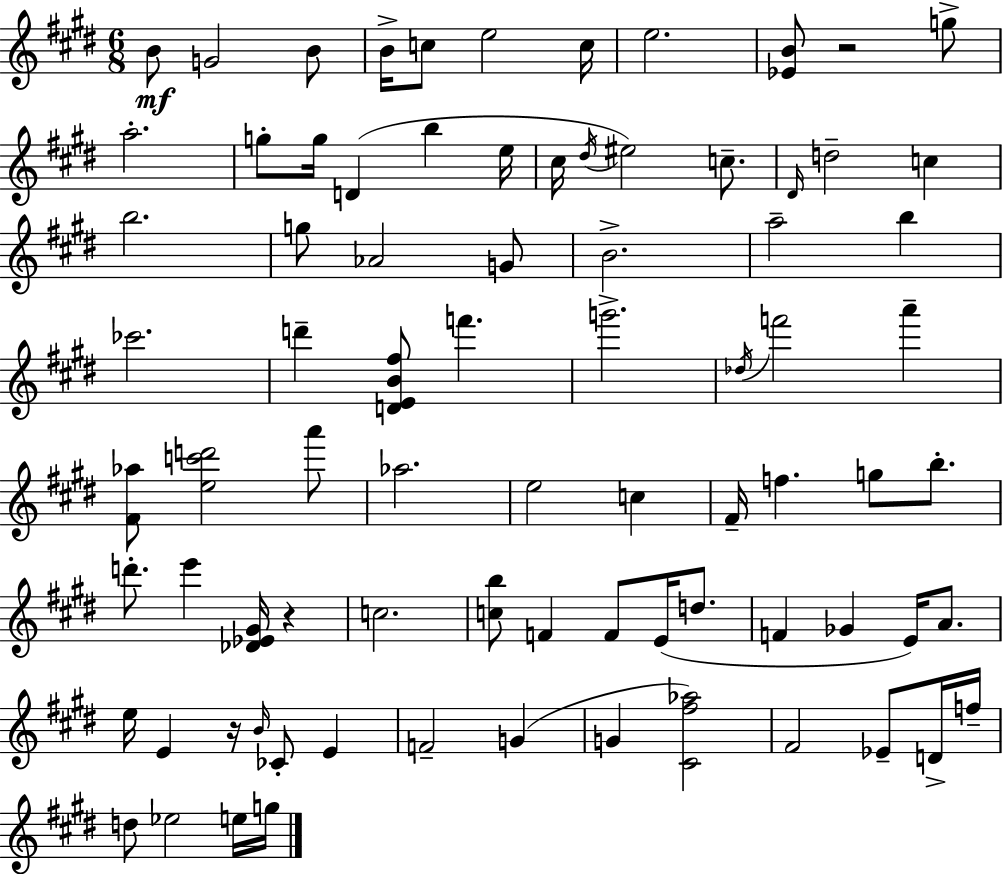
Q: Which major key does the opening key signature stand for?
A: E major